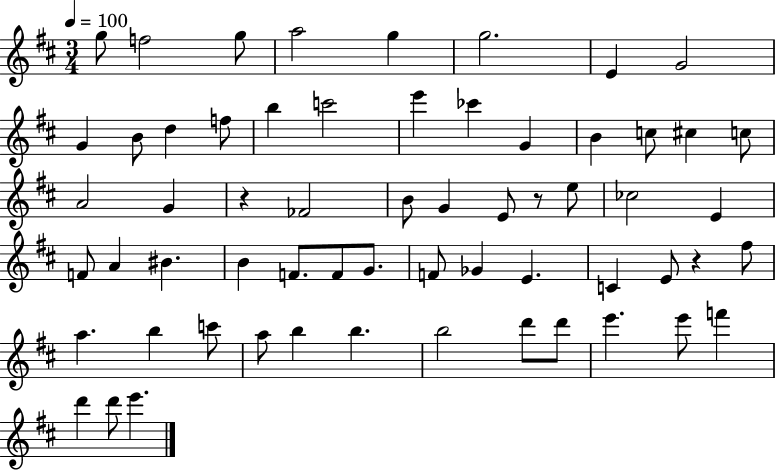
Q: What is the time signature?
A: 3/4